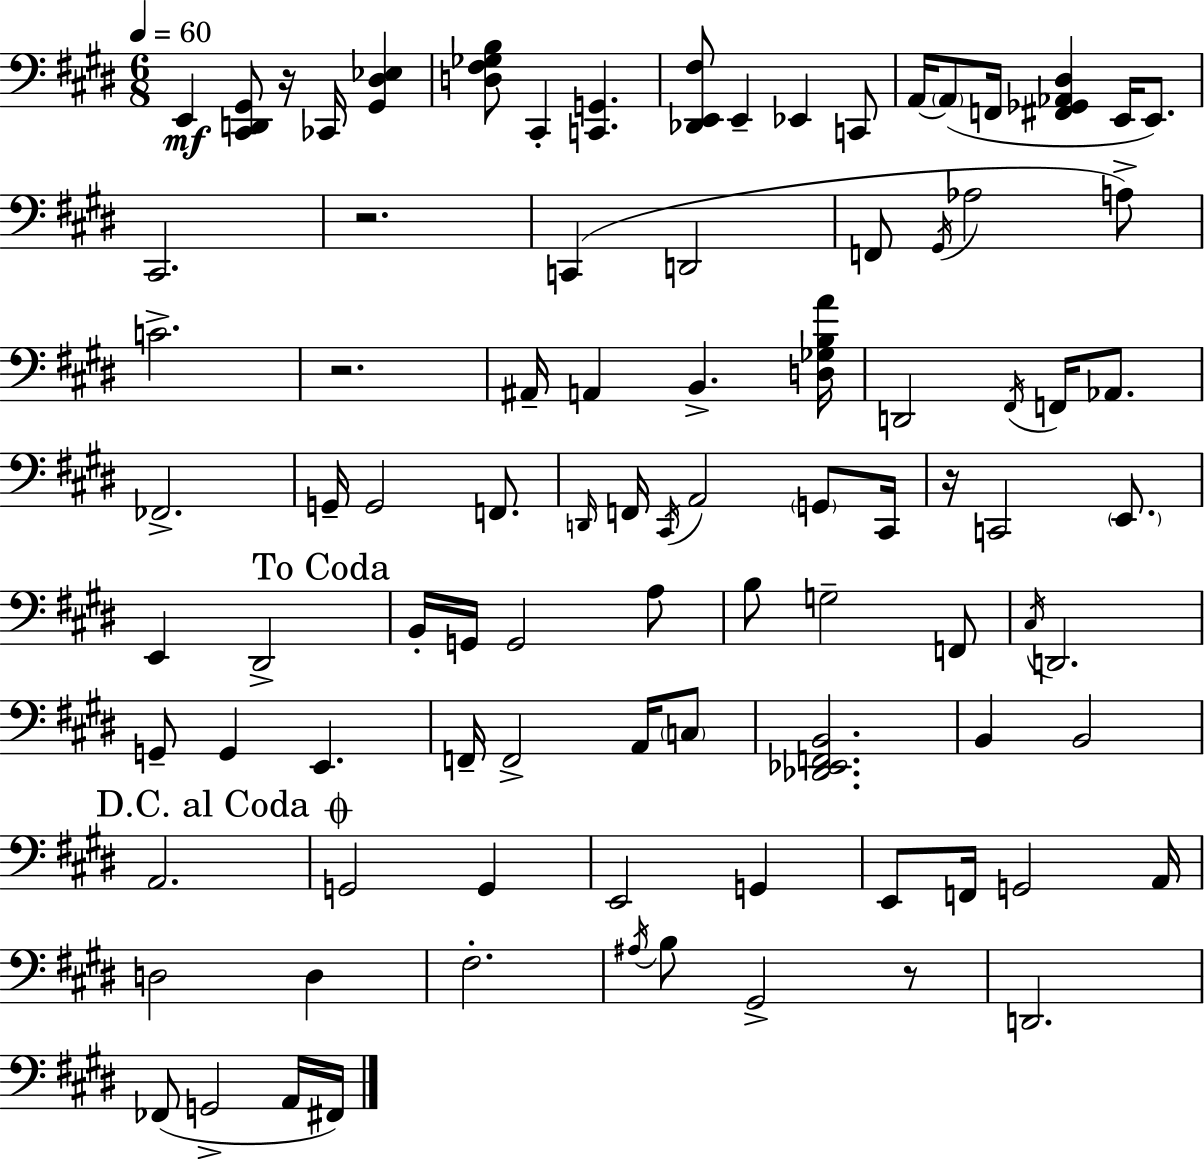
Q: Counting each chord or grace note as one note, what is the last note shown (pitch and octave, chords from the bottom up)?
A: F#2